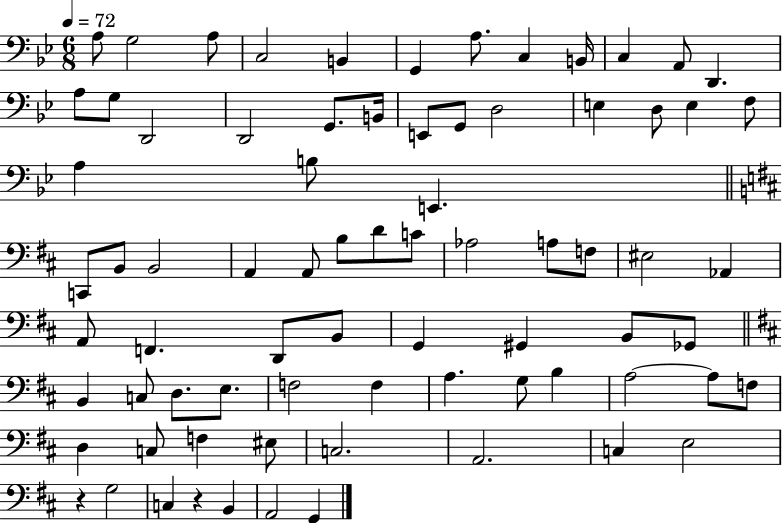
A3/e G3/h A3/e C3/h B2/q G2/q A3/e. C3/q B2/s C3/q A2/e D2/q. A3/e G3/e D2/h D2/h G2/e. B2/s E2/e G2/e D3/h E3/q D3/e E3/q F3/e A3/q B3/e E2/q. C2/e B2/e B2/h A2/q A2/e B3/e D4/e C4/e Ab3/h A3/e F3/e E#3/h Ab2/q A2/e F2/q. D2/e B2/e G2/q G#2/q B2/e Gb2/e B2/q C3/e D3/e. E3/e. F3/h F3/q A3/q. G3/e B3/q A3/h A3/e F3/e D3/q C3/e F3/q E#3/e C3/h. A2/h. C3/q E3/h R/q G3/h C3/q R/q B2/q A2/h G2/q